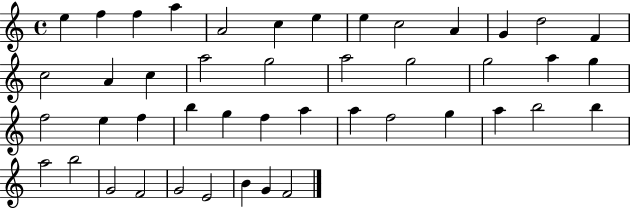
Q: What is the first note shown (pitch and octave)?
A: E5